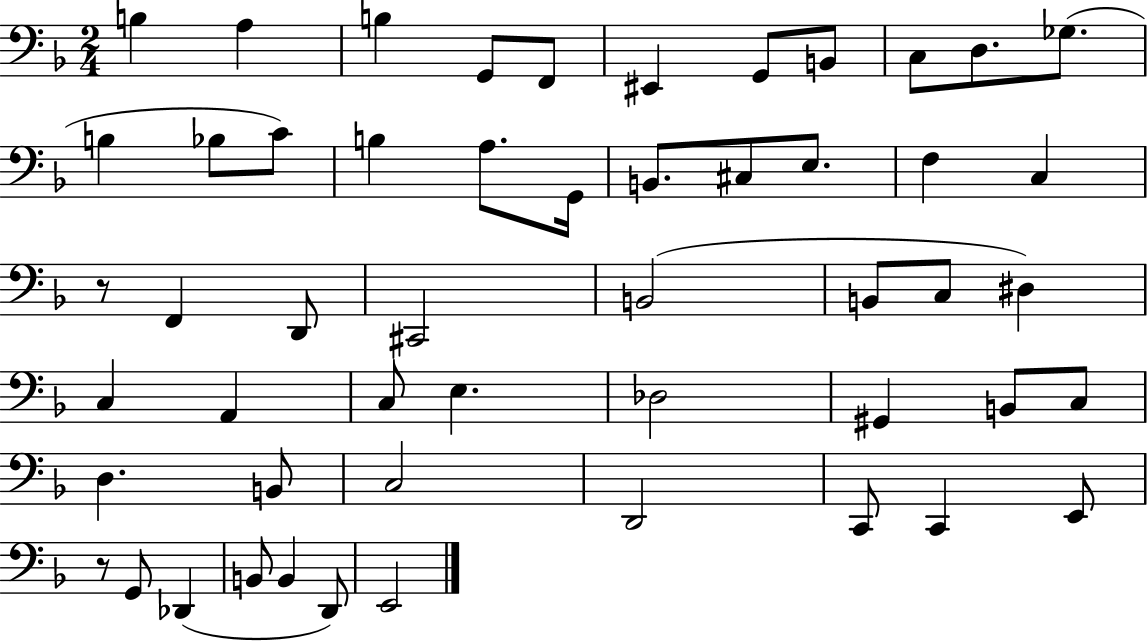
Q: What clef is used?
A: bass